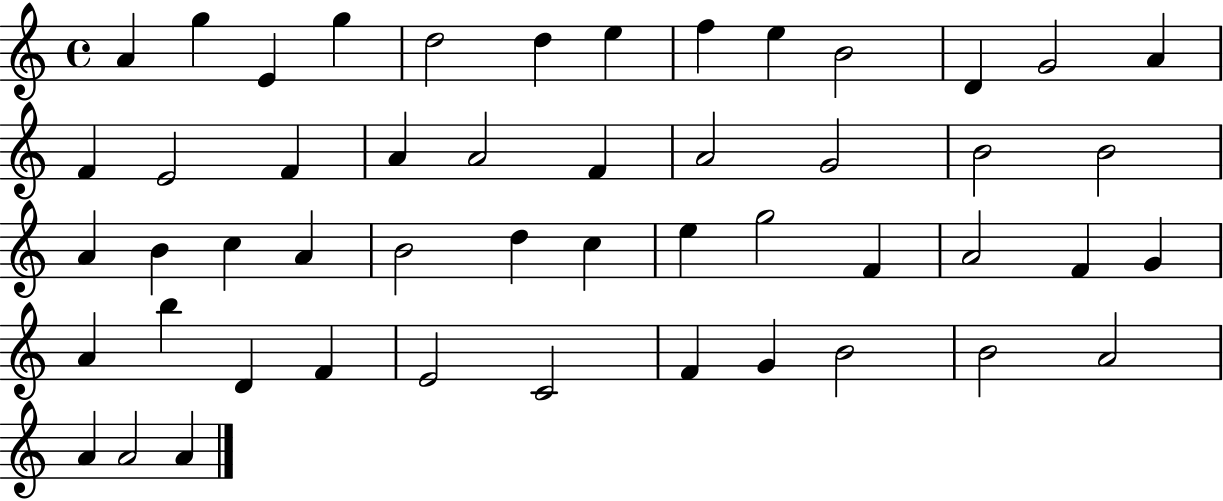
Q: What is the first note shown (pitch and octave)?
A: A4